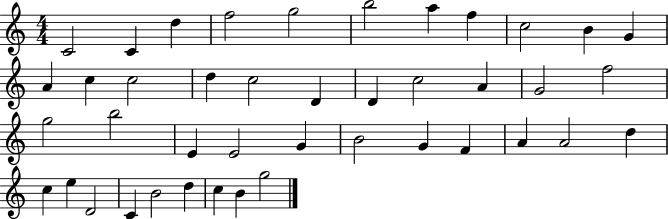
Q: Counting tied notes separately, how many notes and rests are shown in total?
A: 42